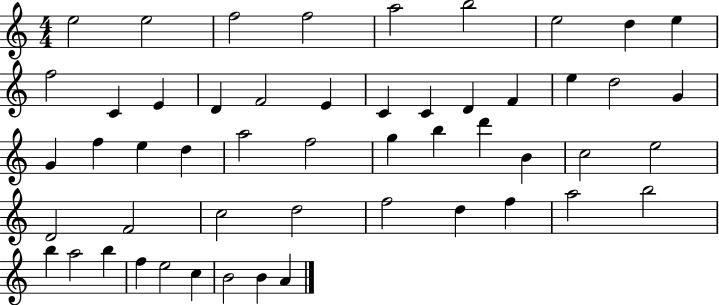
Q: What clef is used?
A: treble